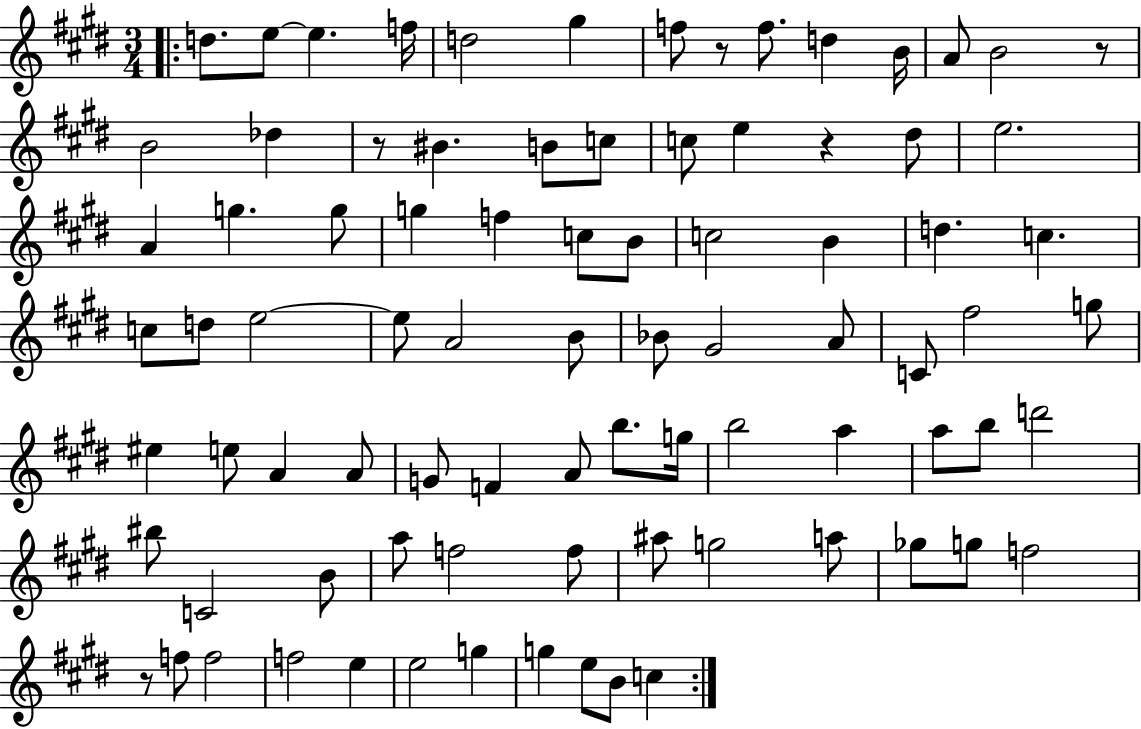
X:1
T:
M:3/4
L:1/8
K:E
|: =d3/2 e- e3 =f/2 | =d4 g2 | =f z =f3/2 =d2 B/2 | A B4 z |
B4 _d2 | z ^B3 =B =c | =c e2 z2 d | e6 |
A2 =g3 =g | =g2 =f2 =c B | =c4 B2 | =d3 =c3 |
=c =d e4- | e A4 B | _B G4 A | =C f4 =g |
^e2 =e A2 A | =G =F2 A b3/2 =g/2 | b4 a2 | a b =d'4 |
^b =C4 =B | a =f4 =f | ^a =g4 =a | _g =g =f4 |
z =f =f4 | =f4 e2 | e4 =g2 | =g2 e B =c2 :|